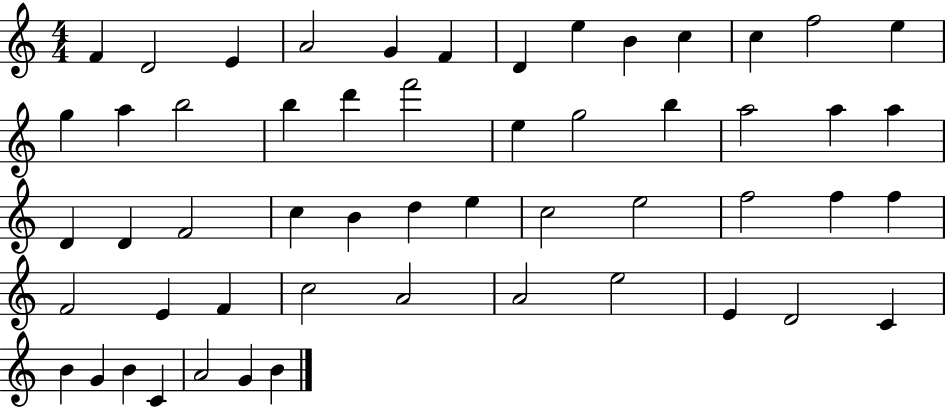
F4/q D4/h E4/q A4/h G4/q F4/q D4/q E5/q B4/q C5/q C5/q F5/h E5/q G5/q A5/q B5/h B5/q D6/q F6/h E5/q G5/h B5/q A5/h A5/q A5/q D4/q D4/q F4/h C5/q B4/q D5/q E5/q C5/h E5/h F5/h F5/q F5/q F4/h E4/q F4/q C5/h A4/h A4/h E5/h E4/q D4/h C4/q B4/q G4/q B4/q C4/q A4/h G4/q B4/q